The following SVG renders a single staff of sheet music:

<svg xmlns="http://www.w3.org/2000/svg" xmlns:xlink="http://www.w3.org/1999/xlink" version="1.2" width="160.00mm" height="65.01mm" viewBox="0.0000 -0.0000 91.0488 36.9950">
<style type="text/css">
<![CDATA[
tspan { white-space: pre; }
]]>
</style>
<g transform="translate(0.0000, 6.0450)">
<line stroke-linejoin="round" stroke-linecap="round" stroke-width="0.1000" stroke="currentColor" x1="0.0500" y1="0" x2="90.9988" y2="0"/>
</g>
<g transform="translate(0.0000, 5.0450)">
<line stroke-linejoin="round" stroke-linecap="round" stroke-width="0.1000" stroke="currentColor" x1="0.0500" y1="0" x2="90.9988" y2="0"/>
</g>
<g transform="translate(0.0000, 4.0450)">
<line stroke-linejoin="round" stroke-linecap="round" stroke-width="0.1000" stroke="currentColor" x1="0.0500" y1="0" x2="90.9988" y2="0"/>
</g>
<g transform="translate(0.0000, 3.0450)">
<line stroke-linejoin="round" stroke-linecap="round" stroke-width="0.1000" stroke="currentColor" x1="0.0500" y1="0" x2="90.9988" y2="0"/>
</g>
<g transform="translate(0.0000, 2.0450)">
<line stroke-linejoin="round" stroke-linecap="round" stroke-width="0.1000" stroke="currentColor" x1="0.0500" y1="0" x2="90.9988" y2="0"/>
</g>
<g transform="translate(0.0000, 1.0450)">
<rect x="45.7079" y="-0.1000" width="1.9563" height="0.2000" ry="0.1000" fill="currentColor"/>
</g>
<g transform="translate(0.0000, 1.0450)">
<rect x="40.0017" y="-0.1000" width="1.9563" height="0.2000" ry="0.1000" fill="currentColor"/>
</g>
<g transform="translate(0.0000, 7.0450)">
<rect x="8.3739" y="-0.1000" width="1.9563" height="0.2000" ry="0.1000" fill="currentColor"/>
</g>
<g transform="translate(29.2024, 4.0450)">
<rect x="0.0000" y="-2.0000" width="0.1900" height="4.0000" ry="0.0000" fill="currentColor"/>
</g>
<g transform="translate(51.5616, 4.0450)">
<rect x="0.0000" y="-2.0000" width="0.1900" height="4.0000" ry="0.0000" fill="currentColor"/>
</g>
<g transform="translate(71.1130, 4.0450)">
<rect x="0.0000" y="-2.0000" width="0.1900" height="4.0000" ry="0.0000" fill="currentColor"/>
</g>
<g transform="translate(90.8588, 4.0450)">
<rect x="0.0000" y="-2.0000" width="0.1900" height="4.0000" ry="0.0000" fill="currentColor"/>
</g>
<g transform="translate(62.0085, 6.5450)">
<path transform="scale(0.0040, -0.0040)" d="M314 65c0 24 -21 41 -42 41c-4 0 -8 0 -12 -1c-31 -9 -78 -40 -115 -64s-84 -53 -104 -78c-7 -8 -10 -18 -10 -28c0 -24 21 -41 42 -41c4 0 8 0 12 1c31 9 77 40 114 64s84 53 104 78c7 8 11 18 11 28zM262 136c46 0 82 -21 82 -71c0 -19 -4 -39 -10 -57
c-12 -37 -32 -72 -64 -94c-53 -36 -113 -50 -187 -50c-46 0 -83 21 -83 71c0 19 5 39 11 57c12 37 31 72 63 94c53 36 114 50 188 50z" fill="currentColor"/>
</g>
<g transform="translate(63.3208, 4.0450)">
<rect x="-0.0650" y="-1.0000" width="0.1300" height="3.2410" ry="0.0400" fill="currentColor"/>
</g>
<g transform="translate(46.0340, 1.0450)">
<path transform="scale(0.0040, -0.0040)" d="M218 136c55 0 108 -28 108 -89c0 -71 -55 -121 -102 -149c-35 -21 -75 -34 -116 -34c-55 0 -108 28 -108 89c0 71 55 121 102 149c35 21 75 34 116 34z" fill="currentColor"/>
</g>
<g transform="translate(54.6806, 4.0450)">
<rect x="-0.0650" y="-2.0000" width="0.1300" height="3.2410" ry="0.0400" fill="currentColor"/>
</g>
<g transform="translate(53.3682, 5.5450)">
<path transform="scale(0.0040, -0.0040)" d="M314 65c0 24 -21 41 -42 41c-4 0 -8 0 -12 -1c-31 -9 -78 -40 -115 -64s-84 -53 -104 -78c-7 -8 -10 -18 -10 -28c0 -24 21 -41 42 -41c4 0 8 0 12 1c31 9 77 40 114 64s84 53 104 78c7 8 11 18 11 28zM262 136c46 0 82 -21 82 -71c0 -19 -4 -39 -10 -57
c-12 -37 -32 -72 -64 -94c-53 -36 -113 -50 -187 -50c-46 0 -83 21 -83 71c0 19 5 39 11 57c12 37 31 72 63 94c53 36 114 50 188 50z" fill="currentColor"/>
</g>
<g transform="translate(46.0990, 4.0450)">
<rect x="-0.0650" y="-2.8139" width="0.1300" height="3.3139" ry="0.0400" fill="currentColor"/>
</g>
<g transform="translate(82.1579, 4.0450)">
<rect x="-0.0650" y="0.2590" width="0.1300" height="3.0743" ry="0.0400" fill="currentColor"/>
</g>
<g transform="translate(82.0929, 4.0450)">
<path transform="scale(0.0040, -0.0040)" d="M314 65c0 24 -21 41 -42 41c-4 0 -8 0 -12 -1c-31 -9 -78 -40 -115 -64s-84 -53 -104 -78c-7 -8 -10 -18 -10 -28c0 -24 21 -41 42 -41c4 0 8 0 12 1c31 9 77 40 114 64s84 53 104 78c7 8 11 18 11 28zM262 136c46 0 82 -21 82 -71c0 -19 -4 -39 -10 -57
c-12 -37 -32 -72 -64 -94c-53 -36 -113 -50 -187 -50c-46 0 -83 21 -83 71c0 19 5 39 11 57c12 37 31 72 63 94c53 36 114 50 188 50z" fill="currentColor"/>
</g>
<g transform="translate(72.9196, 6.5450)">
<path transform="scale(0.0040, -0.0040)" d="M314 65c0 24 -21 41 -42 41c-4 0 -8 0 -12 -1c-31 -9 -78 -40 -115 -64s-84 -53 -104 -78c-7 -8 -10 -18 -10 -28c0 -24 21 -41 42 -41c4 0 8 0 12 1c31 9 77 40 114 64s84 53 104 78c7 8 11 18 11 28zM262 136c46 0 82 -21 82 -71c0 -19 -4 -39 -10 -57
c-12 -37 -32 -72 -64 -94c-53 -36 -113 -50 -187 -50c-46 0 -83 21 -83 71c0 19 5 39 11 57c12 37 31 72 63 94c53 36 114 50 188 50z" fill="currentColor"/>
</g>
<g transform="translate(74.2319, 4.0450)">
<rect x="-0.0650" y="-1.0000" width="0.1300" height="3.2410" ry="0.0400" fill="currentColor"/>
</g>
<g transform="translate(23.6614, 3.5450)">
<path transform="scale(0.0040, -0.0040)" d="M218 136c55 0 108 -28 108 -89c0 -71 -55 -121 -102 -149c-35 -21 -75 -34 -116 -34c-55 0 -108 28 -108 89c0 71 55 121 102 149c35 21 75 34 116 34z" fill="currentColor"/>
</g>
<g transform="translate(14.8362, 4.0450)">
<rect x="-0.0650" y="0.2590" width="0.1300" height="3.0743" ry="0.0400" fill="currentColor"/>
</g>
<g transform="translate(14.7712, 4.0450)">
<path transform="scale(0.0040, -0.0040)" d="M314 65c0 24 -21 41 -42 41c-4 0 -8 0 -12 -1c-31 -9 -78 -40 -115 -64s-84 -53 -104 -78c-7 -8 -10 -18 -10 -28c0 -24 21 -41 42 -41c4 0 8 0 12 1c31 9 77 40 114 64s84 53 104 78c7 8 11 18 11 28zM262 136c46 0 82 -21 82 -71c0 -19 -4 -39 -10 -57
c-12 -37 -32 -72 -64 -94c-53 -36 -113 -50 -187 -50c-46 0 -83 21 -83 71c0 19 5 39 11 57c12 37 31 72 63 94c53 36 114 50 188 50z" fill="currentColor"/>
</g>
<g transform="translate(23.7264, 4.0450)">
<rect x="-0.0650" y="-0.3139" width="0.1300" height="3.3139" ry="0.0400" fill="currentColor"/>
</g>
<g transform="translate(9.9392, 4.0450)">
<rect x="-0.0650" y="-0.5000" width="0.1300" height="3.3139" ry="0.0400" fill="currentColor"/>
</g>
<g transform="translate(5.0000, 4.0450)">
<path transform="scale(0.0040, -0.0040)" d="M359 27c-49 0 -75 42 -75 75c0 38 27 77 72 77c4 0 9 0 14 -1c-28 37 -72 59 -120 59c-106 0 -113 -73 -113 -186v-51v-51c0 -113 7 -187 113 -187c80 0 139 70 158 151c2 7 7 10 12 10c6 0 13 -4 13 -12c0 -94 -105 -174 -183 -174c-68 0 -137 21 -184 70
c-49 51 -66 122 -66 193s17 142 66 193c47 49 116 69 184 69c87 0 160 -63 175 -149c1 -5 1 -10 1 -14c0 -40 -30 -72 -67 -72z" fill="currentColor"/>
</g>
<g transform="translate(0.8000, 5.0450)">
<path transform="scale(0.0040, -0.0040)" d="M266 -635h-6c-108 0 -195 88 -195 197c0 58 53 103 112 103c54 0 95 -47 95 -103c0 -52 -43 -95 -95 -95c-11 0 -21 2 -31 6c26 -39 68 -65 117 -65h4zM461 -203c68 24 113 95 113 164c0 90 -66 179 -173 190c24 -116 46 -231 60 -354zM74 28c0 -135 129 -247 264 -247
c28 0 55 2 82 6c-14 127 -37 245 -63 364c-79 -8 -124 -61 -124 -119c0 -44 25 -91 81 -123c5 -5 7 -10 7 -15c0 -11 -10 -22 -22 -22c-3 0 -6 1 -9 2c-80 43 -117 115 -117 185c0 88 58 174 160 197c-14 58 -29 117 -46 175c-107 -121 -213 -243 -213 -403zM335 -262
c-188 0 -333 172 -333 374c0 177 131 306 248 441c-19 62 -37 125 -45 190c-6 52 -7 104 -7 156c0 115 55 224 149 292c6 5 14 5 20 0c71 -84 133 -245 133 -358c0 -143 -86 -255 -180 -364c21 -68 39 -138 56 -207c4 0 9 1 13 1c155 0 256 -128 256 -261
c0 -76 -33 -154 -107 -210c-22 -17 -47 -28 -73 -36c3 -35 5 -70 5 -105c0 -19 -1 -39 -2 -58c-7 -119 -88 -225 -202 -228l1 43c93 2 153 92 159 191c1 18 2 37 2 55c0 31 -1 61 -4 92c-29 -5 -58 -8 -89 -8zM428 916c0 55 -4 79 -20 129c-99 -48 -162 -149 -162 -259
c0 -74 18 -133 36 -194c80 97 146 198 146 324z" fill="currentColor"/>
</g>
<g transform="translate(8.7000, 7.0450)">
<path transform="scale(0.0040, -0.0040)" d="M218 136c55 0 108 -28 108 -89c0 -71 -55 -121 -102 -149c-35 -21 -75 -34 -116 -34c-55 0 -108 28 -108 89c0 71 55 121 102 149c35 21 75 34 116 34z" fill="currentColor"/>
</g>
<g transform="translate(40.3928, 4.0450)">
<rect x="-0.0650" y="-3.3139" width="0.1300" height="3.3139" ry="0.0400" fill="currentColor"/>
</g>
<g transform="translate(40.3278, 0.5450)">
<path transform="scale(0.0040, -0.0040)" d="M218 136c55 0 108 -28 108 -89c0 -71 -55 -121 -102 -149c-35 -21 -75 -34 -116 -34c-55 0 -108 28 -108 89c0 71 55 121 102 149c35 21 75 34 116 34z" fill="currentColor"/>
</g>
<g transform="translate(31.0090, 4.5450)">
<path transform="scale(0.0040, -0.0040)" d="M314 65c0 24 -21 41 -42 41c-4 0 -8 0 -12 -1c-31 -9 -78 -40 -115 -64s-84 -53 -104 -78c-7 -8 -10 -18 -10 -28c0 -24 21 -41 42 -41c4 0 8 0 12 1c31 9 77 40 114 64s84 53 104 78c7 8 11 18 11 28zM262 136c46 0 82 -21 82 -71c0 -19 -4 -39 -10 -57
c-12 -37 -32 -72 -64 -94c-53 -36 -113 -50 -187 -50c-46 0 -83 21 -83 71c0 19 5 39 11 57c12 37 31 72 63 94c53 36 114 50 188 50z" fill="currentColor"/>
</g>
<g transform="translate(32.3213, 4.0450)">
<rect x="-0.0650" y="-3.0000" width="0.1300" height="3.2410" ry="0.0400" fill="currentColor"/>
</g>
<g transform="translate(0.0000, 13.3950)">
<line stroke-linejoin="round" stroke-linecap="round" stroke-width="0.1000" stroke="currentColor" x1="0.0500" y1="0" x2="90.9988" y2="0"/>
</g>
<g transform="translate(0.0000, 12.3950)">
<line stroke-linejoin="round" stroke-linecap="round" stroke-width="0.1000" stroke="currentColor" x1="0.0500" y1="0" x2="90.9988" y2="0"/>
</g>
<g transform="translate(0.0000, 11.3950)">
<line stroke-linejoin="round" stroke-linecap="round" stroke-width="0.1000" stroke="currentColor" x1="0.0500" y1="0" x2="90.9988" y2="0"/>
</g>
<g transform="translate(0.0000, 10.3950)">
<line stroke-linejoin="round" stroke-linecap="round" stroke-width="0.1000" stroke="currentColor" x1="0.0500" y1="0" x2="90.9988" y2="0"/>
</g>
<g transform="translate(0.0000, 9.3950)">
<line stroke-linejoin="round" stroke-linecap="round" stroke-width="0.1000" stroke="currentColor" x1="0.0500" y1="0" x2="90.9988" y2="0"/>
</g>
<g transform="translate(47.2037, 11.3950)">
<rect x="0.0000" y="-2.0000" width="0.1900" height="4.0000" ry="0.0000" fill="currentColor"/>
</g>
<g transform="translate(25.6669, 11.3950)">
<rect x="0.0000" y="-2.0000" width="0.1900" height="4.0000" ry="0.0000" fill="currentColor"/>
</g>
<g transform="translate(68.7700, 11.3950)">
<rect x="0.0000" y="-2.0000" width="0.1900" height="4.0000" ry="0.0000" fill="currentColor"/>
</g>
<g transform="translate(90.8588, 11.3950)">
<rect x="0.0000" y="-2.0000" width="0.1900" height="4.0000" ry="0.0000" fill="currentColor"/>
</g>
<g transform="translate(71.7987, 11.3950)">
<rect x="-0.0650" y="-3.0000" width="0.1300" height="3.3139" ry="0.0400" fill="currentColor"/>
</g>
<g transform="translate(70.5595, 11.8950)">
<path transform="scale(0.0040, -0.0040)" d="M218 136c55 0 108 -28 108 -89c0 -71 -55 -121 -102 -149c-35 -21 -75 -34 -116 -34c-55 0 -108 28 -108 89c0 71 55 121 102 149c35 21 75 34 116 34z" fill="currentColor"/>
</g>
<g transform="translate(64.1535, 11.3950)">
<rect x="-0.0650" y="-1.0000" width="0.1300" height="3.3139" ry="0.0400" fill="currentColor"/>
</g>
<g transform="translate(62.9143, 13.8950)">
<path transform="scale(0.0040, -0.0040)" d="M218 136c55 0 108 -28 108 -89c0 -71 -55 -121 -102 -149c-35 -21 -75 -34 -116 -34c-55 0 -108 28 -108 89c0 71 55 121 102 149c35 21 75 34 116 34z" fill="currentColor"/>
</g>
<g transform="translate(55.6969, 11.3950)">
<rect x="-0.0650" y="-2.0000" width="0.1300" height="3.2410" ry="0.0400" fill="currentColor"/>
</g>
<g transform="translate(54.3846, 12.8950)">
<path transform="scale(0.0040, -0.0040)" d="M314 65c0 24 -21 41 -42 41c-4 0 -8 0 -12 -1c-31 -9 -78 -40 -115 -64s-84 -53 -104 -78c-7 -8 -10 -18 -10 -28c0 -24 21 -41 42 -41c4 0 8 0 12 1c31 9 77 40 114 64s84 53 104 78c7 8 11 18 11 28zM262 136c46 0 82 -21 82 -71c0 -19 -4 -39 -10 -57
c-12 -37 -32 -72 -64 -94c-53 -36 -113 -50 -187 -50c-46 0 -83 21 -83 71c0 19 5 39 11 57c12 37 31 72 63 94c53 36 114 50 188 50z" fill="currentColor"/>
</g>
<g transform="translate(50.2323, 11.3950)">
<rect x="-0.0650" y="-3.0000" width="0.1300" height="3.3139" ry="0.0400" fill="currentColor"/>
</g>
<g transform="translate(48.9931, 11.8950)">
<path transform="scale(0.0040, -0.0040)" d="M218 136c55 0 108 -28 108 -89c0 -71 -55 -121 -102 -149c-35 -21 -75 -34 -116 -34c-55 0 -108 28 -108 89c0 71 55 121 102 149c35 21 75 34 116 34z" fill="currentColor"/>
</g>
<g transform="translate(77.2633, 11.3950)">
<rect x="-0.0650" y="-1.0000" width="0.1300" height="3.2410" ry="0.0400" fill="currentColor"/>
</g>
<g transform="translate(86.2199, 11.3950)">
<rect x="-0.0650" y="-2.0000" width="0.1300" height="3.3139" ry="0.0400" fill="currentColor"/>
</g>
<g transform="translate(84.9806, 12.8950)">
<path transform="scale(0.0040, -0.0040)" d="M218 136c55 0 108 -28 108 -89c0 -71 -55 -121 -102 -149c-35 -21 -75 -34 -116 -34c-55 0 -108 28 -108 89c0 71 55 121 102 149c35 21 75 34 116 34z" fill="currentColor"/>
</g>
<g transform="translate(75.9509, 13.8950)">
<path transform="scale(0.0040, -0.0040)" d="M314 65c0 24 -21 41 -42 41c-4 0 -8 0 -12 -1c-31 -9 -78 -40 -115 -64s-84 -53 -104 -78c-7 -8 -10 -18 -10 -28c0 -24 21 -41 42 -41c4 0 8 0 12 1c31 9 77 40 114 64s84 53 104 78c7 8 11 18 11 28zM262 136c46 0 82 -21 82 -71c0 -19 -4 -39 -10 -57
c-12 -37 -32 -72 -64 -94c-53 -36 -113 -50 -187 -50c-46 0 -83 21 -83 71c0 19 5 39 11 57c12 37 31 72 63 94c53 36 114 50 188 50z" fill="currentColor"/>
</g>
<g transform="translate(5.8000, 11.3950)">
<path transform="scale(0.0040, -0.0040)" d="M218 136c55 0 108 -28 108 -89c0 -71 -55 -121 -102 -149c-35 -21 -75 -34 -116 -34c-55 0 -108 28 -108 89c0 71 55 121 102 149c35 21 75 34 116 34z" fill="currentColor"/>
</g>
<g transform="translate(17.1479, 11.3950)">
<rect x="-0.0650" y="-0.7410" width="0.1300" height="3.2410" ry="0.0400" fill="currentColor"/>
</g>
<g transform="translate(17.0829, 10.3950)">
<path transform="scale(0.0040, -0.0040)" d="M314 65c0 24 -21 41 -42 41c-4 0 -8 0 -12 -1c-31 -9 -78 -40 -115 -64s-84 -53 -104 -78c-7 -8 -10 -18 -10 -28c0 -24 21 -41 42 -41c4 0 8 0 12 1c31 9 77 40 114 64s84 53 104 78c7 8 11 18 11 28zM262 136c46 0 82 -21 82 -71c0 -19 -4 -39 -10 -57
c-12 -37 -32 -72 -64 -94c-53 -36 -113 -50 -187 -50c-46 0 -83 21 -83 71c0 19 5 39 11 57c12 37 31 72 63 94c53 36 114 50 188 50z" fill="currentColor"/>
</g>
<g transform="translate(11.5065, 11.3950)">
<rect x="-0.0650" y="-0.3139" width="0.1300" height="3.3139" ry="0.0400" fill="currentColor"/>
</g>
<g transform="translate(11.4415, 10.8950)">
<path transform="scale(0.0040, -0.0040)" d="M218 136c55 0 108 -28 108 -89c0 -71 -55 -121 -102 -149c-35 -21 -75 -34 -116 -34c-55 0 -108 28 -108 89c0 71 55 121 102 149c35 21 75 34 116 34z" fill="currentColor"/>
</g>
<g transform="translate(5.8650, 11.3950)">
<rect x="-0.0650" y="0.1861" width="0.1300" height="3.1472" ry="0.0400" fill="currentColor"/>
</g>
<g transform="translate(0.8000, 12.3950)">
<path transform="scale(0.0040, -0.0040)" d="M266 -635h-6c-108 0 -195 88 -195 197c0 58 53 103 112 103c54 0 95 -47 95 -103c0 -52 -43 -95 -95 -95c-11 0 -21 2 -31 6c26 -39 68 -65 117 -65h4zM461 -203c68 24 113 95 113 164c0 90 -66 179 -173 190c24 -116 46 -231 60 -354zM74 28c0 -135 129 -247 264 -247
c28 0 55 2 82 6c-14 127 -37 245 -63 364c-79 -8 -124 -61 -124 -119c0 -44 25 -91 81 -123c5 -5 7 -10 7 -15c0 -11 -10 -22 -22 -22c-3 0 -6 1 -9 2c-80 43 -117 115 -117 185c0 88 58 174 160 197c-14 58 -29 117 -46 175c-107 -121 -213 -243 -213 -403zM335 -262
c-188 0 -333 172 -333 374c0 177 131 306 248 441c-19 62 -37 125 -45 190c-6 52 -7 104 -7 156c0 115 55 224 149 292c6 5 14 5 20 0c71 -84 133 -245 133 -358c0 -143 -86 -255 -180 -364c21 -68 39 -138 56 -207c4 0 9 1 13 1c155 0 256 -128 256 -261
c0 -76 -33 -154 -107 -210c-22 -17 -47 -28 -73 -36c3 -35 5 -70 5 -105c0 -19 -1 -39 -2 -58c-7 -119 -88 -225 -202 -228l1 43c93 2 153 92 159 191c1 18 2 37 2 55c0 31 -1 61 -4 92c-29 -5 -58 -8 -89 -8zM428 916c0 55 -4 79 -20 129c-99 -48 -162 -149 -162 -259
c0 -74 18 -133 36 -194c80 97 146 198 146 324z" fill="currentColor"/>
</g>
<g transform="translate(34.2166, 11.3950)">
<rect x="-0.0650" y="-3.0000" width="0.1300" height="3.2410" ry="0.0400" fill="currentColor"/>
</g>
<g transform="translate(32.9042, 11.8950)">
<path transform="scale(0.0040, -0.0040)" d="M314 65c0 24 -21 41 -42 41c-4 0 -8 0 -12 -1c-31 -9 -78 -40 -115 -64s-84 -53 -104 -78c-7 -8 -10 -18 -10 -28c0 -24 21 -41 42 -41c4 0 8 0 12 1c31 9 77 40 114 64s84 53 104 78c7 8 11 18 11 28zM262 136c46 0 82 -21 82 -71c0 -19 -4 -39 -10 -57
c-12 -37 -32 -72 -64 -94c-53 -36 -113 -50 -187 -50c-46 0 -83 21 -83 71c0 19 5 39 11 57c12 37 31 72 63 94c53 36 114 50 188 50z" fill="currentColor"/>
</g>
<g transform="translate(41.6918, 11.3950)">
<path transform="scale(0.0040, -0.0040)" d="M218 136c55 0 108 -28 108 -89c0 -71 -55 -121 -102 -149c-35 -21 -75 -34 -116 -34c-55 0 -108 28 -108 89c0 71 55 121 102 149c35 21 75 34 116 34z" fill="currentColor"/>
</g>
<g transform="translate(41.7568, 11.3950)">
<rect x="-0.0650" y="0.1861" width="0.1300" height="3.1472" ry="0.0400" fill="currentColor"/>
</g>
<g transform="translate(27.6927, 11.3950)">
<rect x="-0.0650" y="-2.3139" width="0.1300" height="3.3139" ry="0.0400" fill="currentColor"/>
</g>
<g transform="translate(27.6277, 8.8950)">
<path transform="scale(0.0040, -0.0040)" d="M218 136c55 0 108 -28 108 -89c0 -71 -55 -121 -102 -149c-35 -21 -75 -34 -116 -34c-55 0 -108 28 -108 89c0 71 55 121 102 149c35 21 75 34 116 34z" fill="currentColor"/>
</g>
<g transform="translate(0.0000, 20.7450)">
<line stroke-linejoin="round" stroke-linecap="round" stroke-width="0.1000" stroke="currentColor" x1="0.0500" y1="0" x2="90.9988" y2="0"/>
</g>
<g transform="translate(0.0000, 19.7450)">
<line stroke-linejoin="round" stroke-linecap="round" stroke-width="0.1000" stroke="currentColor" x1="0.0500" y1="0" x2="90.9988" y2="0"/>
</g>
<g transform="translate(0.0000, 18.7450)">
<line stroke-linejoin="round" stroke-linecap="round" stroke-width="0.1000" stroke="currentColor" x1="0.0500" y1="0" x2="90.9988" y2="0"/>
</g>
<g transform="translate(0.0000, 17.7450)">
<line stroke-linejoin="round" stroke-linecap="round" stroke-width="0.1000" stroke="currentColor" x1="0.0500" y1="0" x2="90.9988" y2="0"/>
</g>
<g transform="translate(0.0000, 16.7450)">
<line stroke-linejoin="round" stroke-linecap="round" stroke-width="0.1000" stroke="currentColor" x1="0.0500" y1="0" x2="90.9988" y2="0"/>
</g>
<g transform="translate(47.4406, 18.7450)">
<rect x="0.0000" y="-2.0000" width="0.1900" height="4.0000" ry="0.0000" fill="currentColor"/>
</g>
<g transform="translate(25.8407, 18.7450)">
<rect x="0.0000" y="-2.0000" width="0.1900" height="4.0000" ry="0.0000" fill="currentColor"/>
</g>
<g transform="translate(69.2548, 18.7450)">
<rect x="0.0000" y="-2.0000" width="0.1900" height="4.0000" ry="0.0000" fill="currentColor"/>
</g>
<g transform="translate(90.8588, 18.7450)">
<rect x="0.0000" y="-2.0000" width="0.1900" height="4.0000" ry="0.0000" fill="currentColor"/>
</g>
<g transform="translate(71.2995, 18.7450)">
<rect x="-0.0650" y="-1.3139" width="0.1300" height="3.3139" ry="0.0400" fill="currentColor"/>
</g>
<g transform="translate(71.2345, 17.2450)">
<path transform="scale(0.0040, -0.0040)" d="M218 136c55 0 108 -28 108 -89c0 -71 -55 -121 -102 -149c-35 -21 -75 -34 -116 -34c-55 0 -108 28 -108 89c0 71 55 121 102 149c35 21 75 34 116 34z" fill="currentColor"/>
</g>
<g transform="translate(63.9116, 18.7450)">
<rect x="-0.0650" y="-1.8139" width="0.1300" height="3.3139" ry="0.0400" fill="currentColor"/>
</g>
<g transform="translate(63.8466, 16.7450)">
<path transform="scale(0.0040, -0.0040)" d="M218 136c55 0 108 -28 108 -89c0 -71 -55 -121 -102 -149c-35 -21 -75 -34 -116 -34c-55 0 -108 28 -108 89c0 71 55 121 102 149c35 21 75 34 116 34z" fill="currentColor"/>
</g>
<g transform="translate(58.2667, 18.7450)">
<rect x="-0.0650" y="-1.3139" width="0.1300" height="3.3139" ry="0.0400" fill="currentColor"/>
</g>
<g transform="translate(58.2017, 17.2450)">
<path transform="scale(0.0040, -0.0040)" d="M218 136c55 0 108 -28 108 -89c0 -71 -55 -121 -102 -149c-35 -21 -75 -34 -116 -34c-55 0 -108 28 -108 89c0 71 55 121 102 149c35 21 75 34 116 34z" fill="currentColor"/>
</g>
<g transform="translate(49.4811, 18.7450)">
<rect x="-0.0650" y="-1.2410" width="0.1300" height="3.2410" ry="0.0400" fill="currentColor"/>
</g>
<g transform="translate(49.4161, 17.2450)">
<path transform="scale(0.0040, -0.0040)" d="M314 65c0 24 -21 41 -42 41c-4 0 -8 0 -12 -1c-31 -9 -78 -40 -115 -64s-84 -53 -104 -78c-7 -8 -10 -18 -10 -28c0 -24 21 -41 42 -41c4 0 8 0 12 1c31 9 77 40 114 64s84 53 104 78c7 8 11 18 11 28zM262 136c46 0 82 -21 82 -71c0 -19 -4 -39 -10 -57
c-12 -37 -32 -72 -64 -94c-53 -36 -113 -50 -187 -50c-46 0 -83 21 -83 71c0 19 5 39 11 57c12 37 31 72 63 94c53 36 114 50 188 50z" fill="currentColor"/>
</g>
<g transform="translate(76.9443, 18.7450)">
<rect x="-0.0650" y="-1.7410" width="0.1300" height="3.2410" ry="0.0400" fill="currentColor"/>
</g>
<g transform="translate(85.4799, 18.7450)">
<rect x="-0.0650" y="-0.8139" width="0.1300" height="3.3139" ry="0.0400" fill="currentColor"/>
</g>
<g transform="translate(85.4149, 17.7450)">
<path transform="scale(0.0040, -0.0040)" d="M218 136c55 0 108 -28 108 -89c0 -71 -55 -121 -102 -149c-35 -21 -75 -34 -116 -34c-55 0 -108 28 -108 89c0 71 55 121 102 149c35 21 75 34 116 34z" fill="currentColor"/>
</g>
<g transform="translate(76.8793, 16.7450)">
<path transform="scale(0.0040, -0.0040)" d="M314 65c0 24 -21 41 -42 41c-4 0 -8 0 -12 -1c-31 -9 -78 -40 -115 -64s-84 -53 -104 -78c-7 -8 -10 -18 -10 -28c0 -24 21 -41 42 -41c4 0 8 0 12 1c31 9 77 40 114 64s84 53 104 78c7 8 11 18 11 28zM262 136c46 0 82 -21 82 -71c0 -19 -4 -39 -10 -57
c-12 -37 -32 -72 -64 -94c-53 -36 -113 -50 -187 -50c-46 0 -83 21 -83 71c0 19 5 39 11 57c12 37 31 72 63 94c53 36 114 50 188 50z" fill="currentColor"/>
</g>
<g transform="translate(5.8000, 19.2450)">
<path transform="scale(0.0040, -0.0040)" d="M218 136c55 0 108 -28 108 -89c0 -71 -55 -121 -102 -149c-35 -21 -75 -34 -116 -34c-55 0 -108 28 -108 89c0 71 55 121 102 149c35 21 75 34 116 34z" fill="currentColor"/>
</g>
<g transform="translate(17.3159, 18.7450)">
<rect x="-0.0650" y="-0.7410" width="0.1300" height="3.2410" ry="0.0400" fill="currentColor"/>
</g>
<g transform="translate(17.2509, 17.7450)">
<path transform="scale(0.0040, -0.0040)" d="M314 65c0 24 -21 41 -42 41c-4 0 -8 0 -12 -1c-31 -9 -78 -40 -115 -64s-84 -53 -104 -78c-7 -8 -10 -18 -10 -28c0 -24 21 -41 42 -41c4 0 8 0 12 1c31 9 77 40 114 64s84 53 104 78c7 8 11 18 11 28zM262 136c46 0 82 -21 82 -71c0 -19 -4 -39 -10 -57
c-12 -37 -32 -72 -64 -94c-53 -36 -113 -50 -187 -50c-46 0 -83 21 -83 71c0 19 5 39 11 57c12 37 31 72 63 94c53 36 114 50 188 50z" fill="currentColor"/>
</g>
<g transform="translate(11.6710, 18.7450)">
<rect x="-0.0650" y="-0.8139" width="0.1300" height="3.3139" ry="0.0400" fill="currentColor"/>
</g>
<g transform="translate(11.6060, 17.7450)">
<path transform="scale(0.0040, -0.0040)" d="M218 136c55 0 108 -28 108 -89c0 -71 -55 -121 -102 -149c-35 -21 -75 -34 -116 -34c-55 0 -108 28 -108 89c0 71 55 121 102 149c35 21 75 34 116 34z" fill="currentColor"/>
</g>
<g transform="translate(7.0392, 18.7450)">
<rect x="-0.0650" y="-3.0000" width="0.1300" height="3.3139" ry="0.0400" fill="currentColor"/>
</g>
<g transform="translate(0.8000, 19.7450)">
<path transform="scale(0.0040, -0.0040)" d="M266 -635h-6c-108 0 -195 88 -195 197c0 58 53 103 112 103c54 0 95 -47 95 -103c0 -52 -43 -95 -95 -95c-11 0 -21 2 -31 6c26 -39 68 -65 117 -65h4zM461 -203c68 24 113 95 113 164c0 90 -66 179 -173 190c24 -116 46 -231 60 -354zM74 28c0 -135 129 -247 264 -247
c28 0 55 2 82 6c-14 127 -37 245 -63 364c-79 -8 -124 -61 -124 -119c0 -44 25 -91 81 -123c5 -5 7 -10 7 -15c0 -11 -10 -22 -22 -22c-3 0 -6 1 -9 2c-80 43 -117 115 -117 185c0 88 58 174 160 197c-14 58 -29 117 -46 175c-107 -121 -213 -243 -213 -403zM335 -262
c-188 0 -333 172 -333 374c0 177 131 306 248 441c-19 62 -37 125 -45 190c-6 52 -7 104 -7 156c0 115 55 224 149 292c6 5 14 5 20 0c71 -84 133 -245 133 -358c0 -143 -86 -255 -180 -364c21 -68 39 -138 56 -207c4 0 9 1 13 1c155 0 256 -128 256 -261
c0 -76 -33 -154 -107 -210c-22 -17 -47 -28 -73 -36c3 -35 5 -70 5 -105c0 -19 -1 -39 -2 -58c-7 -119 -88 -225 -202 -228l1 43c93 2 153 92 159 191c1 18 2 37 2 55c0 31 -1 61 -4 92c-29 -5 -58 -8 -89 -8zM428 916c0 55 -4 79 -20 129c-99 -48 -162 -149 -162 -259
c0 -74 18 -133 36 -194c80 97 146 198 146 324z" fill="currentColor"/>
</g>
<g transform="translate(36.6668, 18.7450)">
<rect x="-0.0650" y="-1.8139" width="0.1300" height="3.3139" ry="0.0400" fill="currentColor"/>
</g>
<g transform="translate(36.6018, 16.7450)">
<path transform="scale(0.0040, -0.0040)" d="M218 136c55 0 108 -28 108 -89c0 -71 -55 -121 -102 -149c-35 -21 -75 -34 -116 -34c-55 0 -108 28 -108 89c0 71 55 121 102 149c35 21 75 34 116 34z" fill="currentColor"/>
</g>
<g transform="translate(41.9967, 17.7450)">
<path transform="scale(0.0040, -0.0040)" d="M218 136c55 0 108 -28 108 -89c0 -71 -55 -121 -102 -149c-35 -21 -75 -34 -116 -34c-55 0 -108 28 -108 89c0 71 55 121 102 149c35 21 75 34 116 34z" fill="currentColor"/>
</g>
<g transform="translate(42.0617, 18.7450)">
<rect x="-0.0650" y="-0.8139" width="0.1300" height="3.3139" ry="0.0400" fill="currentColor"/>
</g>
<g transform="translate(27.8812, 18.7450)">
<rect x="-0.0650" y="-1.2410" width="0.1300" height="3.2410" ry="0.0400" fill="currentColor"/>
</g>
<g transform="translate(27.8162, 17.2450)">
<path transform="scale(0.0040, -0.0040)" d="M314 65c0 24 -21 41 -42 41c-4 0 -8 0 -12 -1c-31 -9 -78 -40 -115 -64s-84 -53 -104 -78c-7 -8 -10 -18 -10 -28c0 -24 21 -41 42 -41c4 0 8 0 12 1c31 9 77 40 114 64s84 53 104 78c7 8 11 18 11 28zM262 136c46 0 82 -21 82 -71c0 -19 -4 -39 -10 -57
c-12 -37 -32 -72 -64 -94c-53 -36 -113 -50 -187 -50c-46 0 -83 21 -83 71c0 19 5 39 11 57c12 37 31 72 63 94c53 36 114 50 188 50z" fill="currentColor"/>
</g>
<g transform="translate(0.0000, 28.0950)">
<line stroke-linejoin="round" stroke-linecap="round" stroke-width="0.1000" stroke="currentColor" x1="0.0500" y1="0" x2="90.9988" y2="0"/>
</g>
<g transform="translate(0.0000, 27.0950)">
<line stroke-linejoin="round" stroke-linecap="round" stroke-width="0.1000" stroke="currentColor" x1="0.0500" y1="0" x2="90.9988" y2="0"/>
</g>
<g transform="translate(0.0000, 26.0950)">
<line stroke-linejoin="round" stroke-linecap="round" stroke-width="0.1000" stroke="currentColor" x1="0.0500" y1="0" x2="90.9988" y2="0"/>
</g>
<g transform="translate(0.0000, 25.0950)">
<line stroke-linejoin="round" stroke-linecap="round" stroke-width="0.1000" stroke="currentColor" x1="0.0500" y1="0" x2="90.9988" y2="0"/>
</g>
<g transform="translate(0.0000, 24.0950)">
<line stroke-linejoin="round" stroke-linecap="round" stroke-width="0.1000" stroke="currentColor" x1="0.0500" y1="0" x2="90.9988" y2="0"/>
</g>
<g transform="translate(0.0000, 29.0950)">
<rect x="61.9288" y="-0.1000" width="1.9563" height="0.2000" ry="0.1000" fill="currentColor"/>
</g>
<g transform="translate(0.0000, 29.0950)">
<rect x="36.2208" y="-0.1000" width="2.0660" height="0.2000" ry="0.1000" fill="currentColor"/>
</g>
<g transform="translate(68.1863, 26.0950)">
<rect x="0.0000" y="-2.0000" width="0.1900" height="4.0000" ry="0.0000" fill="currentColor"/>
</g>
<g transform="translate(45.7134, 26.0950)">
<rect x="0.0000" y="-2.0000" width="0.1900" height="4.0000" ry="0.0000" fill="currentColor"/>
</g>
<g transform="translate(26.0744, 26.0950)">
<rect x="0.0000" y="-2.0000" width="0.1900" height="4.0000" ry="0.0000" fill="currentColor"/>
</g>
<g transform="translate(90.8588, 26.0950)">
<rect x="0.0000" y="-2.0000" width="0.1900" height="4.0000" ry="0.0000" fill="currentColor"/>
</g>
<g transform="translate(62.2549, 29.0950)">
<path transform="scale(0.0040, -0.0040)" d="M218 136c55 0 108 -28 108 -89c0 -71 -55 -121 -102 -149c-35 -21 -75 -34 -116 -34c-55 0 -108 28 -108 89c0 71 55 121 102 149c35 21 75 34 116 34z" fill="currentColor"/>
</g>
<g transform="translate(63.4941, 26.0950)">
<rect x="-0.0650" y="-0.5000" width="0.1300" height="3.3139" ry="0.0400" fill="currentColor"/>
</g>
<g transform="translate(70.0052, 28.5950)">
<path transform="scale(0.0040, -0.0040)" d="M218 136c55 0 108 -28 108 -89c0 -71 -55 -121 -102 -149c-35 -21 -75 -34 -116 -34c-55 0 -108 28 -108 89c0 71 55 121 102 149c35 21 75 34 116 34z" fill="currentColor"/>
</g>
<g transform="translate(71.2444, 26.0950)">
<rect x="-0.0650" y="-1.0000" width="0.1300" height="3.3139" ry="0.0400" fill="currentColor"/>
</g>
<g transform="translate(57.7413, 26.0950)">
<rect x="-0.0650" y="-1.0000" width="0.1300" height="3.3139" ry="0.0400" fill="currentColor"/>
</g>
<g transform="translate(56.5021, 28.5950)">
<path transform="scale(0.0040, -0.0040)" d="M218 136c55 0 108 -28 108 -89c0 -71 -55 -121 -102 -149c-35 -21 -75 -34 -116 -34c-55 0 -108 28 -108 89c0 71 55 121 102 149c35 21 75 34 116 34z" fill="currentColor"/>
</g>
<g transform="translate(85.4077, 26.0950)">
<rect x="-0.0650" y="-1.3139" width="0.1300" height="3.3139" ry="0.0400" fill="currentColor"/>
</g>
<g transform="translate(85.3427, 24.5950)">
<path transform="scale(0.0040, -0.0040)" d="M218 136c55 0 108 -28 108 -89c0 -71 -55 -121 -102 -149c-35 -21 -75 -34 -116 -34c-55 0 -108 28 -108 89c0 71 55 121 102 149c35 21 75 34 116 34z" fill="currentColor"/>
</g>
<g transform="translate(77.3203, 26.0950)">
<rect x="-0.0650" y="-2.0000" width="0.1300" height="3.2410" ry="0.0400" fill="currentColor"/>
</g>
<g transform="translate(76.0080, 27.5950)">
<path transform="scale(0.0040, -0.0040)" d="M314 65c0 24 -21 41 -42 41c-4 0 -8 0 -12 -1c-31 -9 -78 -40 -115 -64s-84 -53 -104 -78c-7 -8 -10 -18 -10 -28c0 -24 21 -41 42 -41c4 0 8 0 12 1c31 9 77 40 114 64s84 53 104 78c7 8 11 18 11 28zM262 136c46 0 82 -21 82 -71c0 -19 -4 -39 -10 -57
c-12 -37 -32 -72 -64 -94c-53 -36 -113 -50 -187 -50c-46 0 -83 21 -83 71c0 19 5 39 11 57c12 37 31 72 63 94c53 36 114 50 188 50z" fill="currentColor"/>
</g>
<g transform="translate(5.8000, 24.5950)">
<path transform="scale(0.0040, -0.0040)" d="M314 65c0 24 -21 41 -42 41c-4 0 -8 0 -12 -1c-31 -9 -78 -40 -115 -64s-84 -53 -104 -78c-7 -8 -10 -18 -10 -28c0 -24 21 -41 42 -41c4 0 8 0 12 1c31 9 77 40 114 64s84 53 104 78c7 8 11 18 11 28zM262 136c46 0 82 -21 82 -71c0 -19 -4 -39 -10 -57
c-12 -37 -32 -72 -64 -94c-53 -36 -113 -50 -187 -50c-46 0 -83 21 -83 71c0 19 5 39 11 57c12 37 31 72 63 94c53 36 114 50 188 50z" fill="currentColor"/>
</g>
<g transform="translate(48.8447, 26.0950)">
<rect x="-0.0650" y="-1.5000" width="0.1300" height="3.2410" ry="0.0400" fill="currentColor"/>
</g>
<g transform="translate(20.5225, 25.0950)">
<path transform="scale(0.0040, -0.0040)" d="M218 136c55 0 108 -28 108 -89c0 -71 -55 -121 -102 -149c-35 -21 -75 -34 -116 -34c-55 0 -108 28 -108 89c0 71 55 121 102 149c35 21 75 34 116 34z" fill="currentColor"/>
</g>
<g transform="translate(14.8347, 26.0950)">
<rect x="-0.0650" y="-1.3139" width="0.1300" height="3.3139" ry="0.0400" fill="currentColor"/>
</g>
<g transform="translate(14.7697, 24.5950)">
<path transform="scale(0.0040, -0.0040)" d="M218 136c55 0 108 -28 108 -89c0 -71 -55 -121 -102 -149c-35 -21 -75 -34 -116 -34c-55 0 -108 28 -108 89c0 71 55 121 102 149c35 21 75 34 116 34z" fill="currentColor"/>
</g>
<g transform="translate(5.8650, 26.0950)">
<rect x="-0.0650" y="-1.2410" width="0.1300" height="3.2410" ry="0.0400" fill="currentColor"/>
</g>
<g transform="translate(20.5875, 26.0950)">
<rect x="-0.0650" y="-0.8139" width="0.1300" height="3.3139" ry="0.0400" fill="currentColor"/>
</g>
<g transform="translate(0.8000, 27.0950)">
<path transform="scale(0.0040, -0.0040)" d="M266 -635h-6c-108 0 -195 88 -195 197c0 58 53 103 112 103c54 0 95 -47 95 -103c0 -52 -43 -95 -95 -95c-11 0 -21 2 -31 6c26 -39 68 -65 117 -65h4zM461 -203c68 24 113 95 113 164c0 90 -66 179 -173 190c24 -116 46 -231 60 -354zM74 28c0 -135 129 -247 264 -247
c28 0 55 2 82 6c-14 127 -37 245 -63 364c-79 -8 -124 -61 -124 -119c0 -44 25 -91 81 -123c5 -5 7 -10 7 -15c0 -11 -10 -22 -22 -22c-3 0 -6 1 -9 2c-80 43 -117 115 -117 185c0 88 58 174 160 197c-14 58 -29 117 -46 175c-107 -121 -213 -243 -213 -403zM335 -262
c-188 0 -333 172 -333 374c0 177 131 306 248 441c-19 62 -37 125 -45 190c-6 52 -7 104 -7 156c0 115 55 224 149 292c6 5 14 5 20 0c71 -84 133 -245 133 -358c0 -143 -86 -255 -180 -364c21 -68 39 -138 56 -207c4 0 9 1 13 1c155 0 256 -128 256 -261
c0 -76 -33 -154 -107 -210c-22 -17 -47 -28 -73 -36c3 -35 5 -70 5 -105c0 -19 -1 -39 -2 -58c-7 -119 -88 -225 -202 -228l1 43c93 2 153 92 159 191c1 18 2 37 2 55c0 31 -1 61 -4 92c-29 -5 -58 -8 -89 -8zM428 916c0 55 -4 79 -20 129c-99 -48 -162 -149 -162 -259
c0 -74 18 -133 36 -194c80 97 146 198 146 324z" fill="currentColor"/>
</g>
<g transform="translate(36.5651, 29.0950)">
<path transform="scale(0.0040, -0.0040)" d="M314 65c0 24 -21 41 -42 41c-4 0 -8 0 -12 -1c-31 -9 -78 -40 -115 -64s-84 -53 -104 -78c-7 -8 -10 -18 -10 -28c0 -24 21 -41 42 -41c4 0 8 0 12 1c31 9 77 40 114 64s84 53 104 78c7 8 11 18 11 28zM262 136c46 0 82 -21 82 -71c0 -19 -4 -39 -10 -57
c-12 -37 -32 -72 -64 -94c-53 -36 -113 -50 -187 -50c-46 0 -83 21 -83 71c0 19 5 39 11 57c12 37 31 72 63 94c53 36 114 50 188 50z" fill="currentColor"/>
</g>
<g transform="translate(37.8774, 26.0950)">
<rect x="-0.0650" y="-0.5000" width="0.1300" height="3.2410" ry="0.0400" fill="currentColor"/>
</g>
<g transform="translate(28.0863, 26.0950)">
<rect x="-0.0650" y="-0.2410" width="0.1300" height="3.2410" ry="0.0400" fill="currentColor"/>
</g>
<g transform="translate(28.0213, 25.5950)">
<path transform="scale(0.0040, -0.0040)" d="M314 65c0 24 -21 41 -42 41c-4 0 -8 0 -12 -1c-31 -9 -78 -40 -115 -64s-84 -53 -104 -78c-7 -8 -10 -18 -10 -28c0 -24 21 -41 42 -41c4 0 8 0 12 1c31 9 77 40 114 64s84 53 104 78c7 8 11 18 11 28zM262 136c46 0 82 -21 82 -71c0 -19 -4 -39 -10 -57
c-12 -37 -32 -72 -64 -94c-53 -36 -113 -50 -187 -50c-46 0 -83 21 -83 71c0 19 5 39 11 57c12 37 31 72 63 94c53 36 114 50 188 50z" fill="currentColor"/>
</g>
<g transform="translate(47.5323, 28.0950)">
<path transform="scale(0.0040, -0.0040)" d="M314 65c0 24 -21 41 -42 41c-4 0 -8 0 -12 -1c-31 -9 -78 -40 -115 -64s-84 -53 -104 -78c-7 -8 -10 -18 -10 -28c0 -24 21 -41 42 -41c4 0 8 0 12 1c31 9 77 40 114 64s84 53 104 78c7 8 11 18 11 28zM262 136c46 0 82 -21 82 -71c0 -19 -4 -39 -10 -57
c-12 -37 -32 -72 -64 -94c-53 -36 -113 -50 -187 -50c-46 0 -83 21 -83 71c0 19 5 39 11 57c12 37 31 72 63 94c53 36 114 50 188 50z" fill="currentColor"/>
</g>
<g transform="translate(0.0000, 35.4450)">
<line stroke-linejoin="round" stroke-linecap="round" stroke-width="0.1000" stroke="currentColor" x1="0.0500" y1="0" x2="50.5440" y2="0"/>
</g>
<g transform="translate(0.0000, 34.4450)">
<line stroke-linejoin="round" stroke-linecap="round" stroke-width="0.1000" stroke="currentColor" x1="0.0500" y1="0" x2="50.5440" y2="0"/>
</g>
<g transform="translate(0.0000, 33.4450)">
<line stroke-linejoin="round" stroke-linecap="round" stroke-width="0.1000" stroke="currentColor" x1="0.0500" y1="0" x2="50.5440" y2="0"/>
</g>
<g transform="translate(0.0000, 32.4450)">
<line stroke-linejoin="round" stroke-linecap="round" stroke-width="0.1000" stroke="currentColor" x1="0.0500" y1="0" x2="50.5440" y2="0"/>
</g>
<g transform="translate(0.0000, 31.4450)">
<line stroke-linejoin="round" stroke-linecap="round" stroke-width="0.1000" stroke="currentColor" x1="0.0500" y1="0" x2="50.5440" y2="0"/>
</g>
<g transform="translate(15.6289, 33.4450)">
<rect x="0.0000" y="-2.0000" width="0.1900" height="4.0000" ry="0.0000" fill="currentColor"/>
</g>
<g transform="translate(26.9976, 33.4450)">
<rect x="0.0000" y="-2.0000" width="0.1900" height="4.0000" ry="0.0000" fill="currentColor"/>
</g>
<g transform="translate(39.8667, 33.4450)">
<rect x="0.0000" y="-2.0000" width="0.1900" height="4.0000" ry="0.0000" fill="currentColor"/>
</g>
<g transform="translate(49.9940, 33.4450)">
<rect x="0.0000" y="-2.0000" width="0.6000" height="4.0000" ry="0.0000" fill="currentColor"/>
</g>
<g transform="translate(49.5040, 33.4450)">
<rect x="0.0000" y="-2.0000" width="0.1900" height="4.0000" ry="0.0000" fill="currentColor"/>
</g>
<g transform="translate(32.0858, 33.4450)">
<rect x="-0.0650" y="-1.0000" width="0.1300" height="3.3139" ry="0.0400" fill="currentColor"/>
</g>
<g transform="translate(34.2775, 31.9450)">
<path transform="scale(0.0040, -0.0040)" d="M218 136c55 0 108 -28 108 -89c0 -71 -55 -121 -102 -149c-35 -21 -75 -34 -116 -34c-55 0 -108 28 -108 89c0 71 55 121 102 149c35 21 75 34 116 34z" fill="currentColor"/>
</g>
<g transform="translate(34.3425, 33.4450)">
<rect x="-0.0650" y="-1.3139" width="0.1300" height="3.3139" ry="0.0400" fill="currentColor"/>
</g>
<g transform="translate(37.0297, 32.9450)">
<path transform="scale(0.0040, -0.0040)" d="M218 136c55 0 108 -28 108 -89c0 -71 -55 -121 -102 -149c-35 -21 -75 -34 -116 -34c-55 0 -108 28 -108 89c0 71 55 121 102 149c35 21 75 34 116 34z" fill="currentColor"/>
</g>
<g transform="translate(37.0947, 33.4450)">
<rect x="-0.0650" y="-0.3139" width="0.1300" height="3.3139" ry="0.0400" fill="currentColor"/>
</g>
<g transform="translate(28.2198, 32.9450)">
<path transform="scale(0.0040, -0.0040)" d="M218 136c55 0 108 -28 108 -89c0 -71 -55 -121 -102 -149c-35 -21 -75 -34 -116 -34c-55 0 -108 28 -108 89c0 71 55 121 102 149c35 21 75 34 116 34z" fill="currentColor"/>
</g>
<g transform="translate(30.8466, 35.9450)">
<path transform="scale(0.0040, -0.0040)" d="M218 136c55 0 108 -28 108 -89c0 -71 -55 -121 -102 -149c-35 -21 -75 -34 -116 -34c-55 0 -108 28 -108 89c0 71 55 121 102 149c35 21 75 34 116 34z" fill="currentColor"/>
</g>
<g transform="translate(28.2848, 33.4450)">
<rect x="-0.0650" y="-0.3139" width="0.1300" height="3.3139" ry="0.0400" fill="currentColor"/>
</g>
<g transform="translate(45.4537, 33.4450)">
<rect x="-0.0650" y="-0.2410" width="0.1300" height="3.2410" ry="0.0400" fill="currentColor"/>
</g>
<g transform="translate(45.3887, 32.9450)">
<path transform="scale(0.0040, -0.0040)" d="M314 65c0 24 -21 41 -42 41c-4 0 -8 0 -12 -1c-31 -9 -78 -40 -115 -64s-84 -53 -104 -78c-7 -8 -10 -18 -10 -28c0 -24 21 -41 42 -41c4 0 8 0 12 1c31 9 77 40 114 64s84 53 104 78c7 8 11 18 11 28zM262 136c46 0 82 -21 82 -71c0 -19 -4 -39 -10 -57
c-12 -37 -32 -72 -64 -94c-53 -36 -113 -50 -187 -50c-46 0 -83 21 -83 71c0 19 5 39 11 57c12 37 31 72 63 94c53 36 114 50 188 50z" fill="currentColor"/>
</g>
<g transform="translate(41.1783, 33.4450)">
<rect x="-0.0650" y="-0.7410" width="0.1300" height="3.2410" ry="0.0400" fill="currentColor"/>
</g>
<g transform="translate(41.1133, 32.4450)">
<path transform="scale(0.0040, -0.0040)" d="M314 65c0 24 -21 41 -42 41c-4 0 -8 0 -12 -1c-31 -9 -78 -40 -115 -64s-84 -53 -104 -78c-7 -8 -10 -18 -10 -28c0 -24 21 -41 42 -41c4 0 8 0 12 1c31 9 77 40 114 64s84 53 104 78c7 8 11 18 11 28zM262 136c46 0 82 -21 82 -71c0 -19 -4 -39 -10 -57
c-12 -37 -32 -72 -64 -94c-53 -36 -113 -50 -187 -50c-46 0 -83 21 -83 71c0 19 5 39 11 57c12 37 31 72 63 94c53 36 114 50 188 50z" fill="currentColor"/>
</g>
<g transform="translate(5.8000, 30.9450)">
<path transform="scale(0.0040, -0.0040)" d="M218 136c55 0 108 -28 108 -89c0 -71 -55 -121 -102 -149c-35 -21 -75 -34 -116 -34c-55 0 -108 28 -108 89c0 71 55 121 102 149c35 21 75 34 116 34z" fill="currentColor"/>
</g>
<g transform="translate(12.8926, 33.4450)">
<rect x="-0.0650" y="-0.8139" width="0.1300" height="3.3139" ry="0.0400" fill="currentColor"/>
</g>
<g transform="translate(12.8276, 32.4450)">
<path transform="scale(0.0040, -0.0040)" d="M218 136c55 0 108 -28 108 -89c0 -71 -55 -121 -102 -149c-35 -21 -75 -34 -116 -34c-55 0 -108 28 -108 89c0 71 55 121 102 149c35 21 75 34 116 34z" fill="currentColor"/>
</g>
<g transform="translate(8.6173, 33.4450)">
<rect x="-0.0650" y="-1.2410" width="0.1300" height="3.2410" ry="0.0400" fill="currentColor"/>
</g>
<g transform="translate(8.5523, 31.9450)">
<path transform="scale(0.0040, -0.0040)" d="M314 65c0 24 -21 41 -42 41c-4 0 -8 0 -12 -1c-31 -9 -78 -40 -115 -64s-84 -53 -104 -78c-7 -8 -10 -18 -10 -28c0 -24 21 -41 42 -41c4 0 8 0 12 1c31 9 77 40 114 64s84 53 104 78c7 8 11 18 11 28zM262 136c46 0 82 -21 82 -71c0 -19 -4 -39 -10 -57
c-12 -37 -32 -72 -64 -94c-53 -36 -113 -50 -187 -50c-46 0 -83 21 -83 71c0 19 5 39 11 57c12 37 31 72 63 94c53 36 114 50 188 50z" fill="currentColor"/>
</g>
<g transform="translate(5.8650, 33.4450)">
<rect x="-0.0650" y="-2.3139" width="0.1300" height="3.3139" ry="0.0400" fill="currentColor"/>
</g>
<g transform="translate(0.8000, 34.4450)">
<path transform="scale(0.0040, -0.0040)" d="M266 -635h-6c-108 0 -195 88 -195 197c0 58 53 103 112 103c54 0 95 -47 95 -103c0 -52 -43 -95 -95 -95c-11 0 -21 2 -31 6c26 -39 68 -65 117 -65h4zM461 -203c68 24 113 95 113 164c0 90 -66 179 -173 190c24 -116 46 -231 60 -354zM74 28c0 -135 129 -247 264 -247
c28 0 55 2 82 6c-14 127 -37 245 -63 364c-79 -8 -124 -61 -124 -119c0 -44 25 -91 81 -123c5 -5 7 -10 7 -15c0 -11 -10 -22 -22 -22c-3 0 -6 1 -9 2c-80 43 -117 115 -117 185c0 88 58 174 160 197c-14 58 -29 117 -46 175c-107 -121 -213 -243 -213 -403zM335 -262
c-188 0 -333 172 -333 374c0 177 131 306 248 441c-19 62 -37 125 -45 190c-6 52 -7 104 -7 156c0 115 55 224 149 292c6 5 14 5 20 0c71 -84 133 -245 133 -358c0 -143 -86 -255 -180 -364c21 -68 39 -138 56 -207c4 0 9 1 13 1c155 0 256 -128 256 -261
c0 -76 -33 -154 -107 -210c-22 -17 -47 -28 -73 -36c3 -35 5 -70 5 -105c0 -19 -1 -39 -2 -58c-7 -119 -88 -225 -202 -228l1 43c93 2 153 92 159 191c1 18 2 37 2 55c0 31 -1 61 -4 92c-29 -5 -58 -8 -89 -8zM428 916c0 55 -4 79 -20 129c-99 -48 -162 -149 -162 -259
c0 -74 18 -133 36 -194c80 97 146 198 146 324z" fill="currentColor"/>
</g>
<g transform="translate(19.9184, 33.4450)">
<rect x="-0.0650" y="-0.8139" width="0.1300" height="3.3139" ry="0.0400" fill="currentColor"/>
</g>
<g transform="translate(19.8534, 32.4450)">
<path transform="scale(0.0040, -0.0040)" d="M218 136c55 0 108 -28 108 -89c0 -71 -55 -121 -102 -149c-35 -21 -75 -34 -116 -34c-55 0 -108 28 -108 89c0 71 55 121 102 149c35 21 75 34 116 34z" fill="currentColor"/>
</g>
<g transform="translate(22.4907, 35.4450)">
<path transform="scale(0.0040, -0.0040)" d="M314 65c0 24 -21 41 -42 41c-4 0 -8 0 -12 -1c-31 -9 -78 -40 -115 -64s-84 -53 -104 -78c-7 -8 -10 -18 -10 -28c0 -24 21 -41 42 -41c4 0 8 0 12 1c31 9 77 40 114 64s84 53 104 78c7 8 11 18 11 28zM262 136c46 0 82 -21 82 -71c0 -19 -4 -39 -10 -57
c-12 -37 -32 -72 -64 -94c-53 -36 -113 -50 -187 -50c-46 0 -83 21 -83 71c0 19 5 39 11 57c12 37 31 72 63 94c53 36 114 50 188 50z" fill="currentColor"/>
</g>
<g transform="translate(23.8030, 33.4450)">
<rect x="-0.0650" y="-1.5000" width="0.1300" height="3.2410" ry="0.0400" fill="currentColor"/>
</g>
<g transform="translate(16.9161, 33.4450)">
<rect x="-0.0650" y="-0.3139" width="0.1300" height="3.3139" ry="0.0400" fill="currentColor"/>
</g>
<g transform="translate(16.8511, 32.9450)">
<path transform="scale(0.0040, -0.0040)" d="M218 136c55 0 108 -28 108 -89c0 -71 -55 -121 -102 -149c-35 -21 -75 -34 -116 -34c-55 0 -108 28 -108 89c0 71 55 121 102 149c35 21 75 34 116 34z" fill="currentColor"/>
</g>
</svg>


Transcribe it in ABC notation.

X:1
T:
M:C
L:1/8
K:C
C2 B4 c2 | A4 b2 a2 | F4 D4 | D4 B4 |
B2 c2 d4 | g2 A4 B2 | A2 F4 D2 | A2 D4 F2 |
A2 d2 d4 | e4 f2 d2 | e4 e2 f2 | e2 f4 d2 |
e4 e2 d2 | c4 C4 | E4 D2 C2 | D2 F4 e2 |
g2 e4 d2 | c2 d2 E4 | c2 D2 e2 c2 | d4 c4 |]